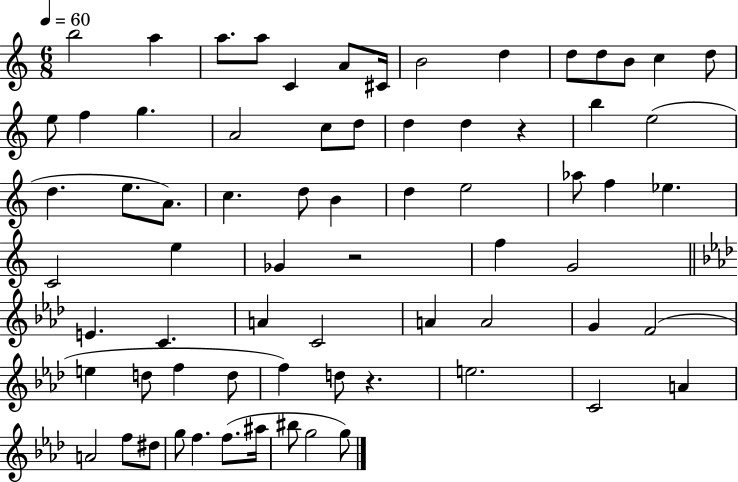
X:1
T:
M:6/8
L:1/8
Q:1/4=60
K:C
b4 a2 | a3/2 a C2 A ^C/2 | B4 d2 | d d B c2 d |
e f2 g3 | A4 c d | d2 d2 z2 | b2 (e4 |
d3 e3/2 A3/2) | c3 d B2 | d2 e4 | _a f2 _e3 |
C4 e2 | _G2 z4 | f2 G4 ||
K:Ab
=E3 C3 | =A2 C4 | =A2 =A4 | G2 (F4 |
=e2 =d f2 =d | f2) =d z3 | =e6 | C4 =A2 |
=A4 f ^d | g f3 (f3/2 ^a/2 | ^b g4 g) |]